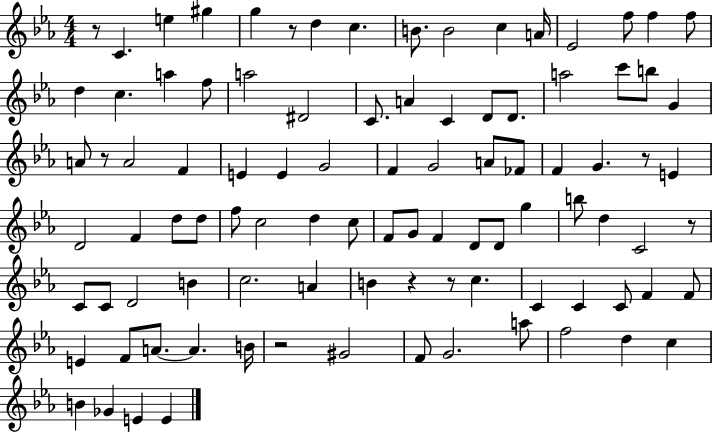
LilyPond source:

{
  \clef treble
  \numericTimeSignature
  \time 4/4
  \key ees \major
  r8 c'4. e''4 gis''4 | g''4 r8 d''4 c''4. | b'8. b'2 c''4 a'16 | ees'2 f''8 f''4 f''8 | \break d''4 c''4. a''4 f''8 | a''2 dis'2 | c'8. a'4 c'4 d'8 d'8. | a''2 c'''8 b''8 g'4 | \break a'8 r8 a'2 f'4 | e'4 e'4 g'2 | f'4 g'2 a'8 fes'8 | f'4 g'4. r8 e'4 | \break d'2 f'4 d''8 d''8 | f''8 c''2 d''4 c''8 | f'8 g'8 f'4 d'8 d'8 g''4 | b''8 d''4 c'2 r8 | \break c'8 c'8 d'2 b'4 | c''2. a'4 | b'4 r4 r8 c''4. | c'4 c'4 c'8 f'4 f'8 | \break e'4 f'8 a'8.~ a'4. b'16 | r2 gis'2 | f'8 g'2. a''8 | f''2 d''4 c''4 | \break b'4 ges'4 e'4 e'4 | \bar "|."
}